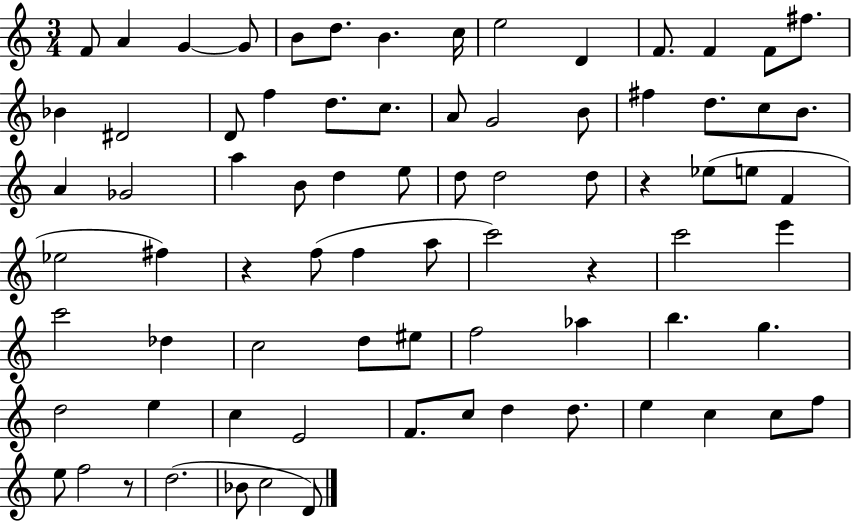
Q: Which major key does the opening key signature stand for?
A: C major